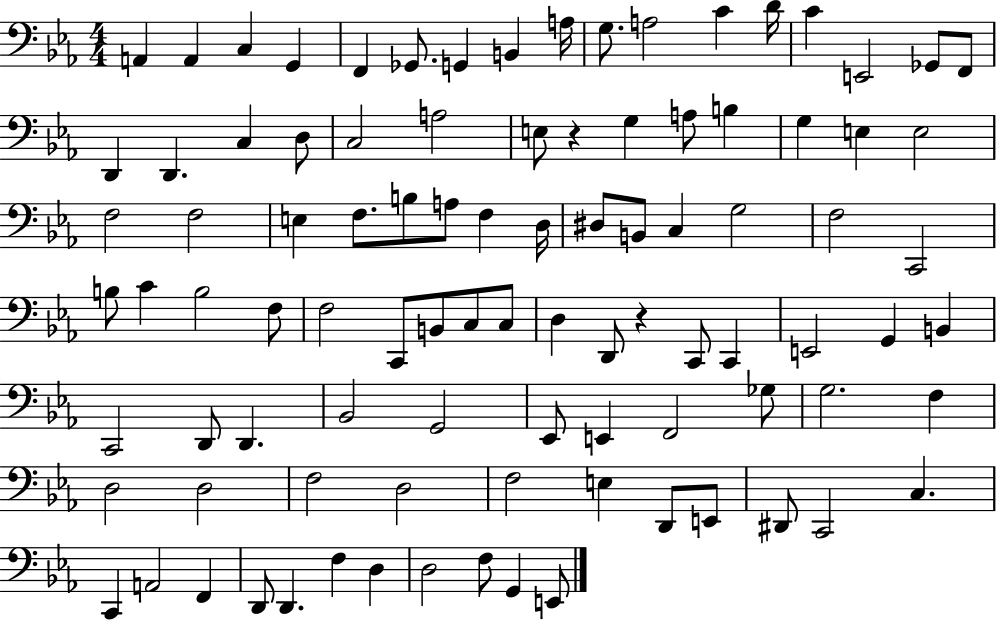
A2/q A2/q C3/q G2/q F2/q Gb2/e. G2/q B2/q A3/s G3/e. A3/h C4/q D4/s C4/q E2/h Gb2/e F2/e D2/q D2/q. C3/q D3/e C3/h A3/h E3/e R/q G3/q A3/e B3/q G3/q E3/q E3/h F3/h F3/h E3/q F3/e. B3/e A3/e F3/q D3/s D#3/e B2/e C3/q G3/h F3/h C2/h B3/e C4/q B3/h F3/e F3/h C2/e B2/e C3/e C3/e D3/q D2/e R/q C2/e C2/q E2/h G2/q B2/q C2/h D2/e D2/q. Bb2/h G2/h Eb2/e E2/q F2/h Gb3/e G3/h. F3/q D3/h D3/h F3/h D3/h F3/h E3/q D2/e E2/e D#2/e C2/h C3/q. C2/q A2/h F2/q D2/e D2/q. F3/q D3/q D3/h F3/e G2/q E2/e